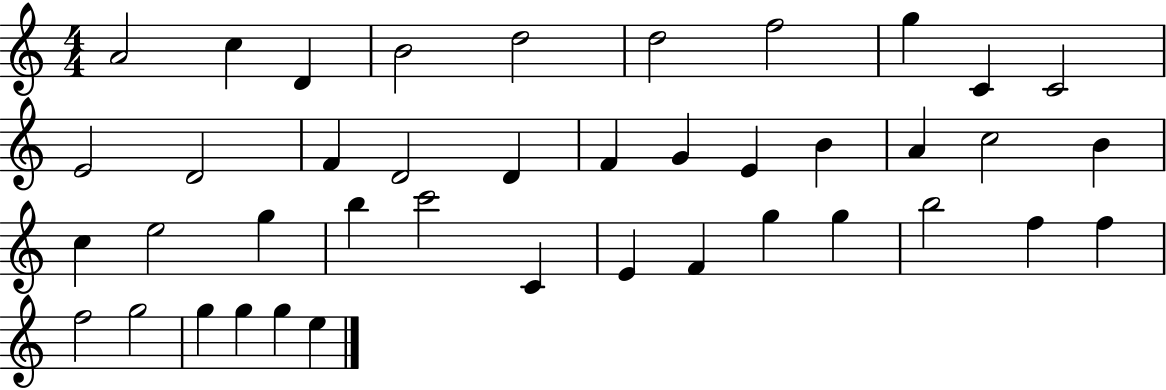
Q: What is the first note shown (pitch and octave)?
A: A4